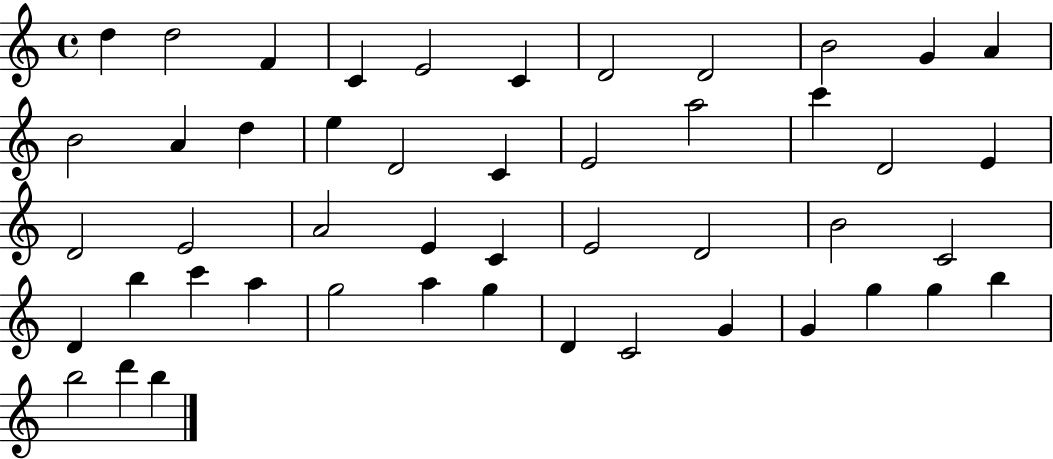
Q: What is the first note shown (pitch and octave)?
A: D5